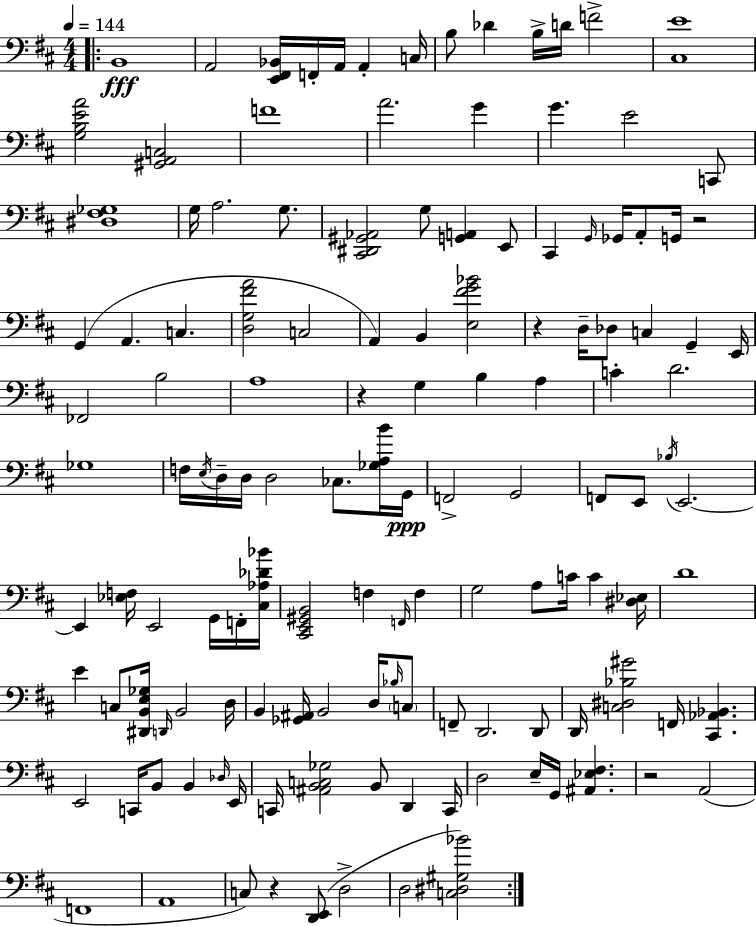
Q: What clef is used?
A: bass